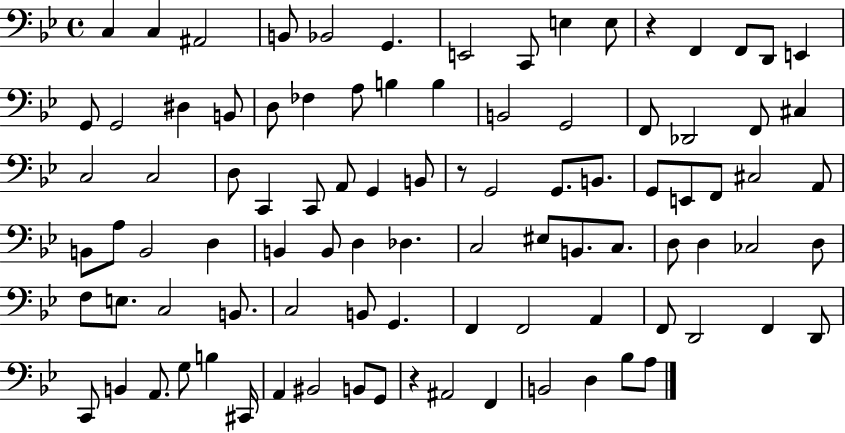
{
  \clef bass
  \time 4/4
  \defaultTimeSignature
  \key bes \major
  c4 c4 ais,2 | b,8 bes,2 g,4. | e,2 c,8 e4 e8 | r4 f,4 f,8 d,8 e,4 | \break g,8 g,2 dis4 b,8 | d8 fes4 a8 b4 b4 | b,2 g,2 | f,8 des,2 f,8 cis4 | \break c2 c2 | d8 c,4 c,8 a,8 g,4 b,8 | r8 g,2 g,8. b,8. | g,8 e,8 f,8 cis2 a,8 | \break b,8 a8 b,2 d4 | b,4 b,8 d4 des4. | c2 eis8 b,8. c8. | d8 d4 ces2 d8 | \break f8 e8. c2 b,8. | c2 b,8 g,4. | f,4 f,2 a,4 | f,8 d,2 f,4 d,8 | \break c,8 b,4 a,8. g8 b4 cis,16 | a,4 bis,2 b,8 g,8 | r4 ais,2 f,4 | b,2 d4 bes8 a8 | \break \bar "|."
}